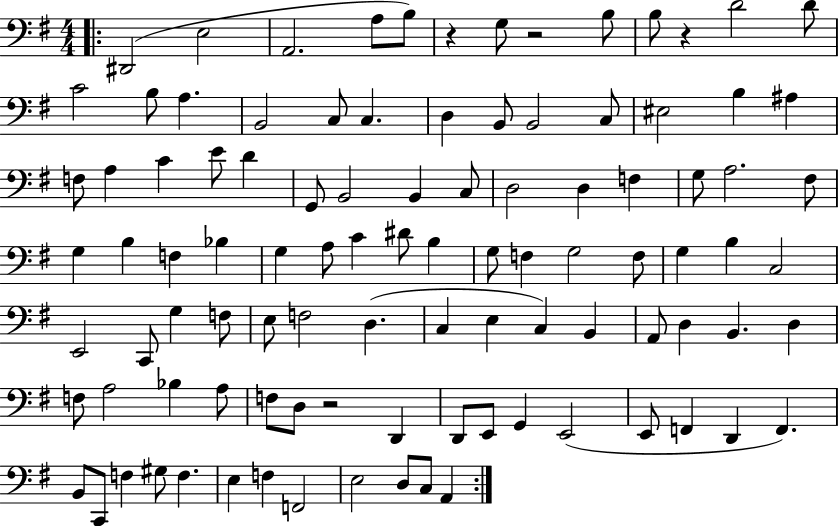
X:1
T:
M:4/4
L:1/8
K:G clef=bass
|: (^D,,4 E,4 | A,,6 A, B,) | z2 G, z4 B, | B, z2 D4 D |
C4 B, A,3 | B,,4 C, C,3 | D,2 B,, B,,4 C, | ^E,4 B,2 ^A,2 |
=F, A,2 C2 E D2 | G,, B,,4 B,,2 C, | D,4 D,2 =F,2 | G, A,6 F, |
G,2 B,2 =F,2 _B,2 | G,2 A, C2 ^D B,2 | G, =F,2 G,4 =F, | G,2 B,2 C,4 |
E,,4 C,, G,2 =F, | E, =F,4 (D,3 | C,2 E,2 C,2) B,,2 | A,, D,2 B,,3 D,2 |
=F, A,4 _B,2 A, | =F, D, z4 D,,2 | D,, E,, G,,2 (E,,4 | E,, =F,,2 D,,2 =F,,3) |
B,, C,, =F,2 ^G, =F,3 | E,2 =F,2 =F,,4 | E,4 D, C, A,,2 :|